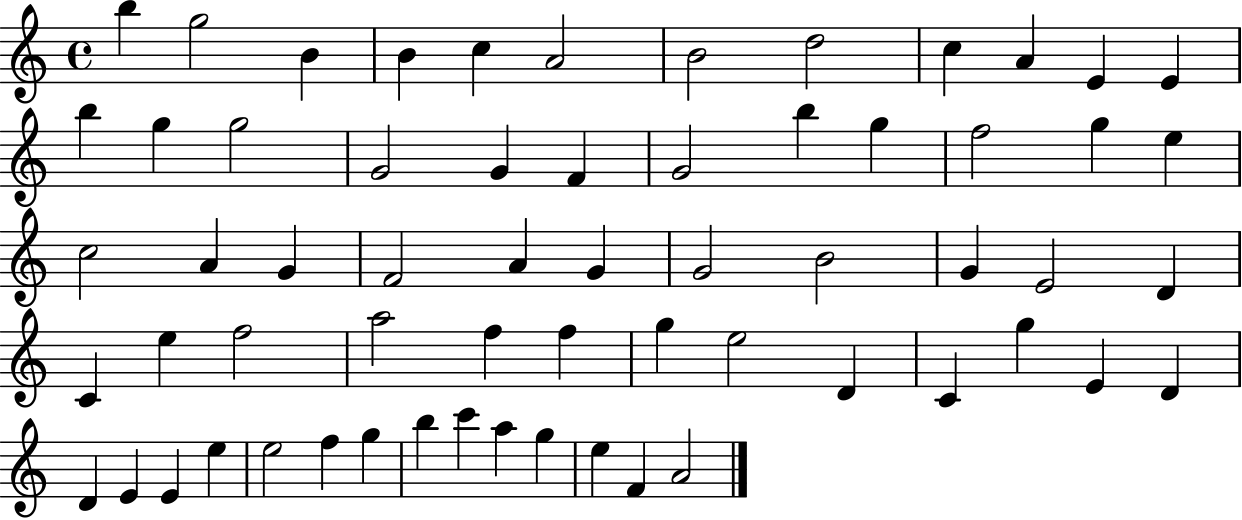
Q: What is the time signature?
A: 4/4